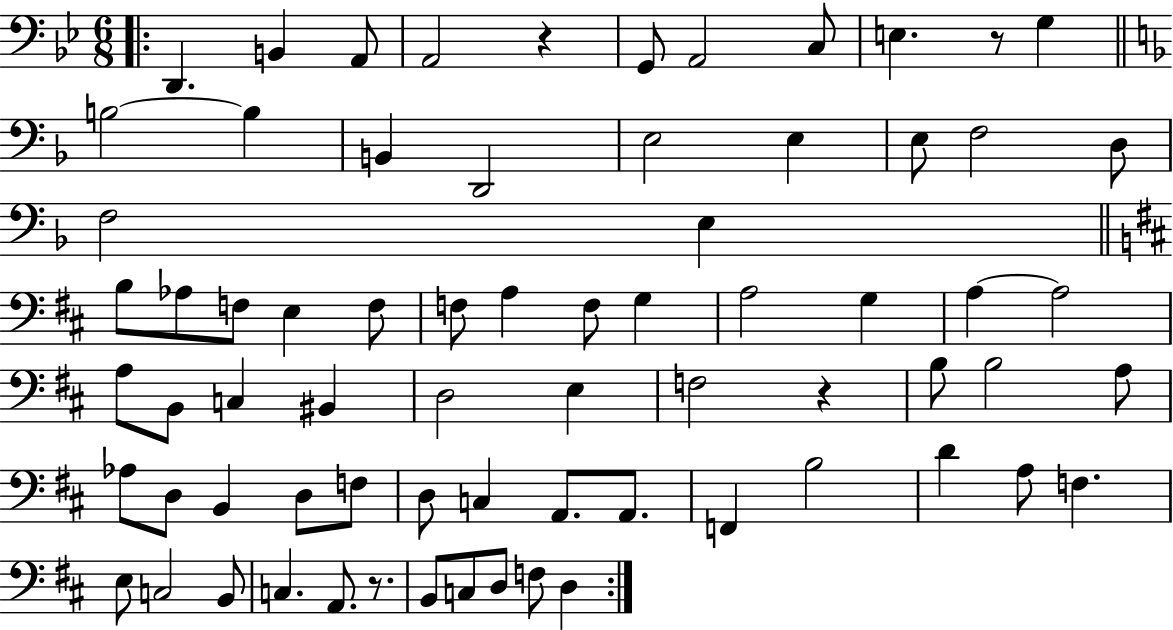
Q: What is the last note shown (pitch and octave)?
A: D3